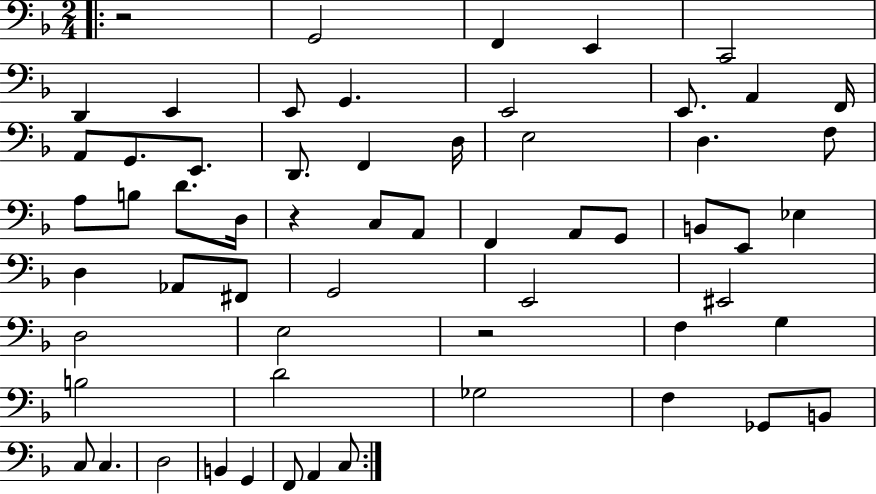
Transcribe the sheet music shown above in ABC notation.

X:1
T:
M:2/4
L:1/8
K:F clef=bass
|: z4 | G,,4 | F,,2 E,,2 | C,,4 |
D,,2 E,,2 | E,, G,,3 | E,,4 | E,,3/2 A,,2 F,,/2 |
A,, G,,3/2 E,,3/2 | D,,3/2 F,,2 D,/2 | E,4 | D,3 F, |
A, =B, D3/2 D,/2 | z2 C, A,, | F,,2 A,, G,, | =B,, E,, _E,2 |
D,2 _A,, ^F,, | G,,4 | E,,4 | ^E,,4 |
D,4 | E,4 | z4 | F,2 G,2 |
=B,4 | D4 | _G,4 | F,2 _G,, =B,, |
C, C,3 | D,4 | =B,,2 G,,2 | F,, A,,2 C, :|